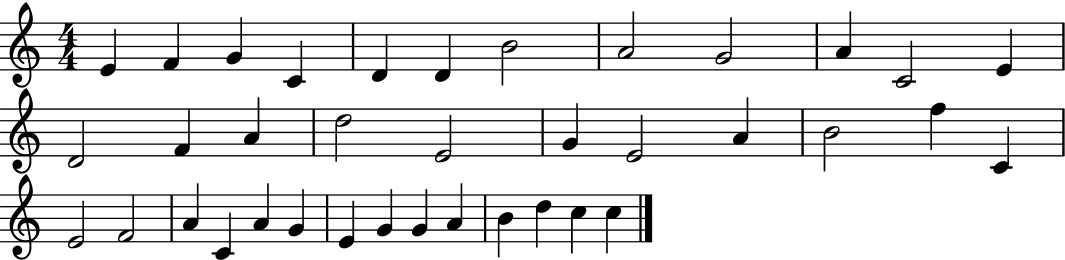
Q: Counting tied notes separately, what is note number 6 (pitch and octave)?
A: D4